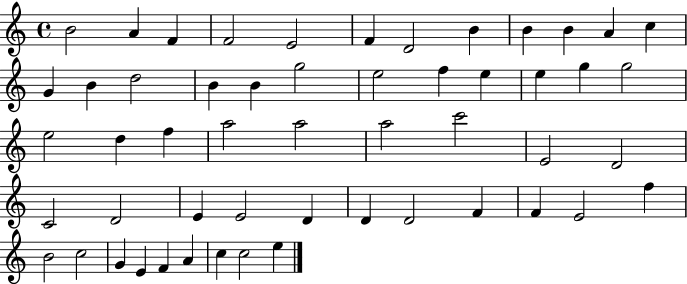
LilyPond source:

{
  \clef treble
  \time 4/4
  \defaultTimeSignature
  \key c \major
  b'2 a'4 f'4 | f'2 e'2 | f'4 d'2 b'4 | b'4 b'4 a'4 c''4 | \break g'4 b'4 d''2 | b'4 b'4 g''2 | e''2 f''4 e''4 | e''4 g''4 g''2 | \break e''2 d''4 f''4 | a''2 a''2 | a''2 c'''2 | e'2 d'2 | \break c'2 d'2 | e'4 e'2 d'4 | d'4 d'2 f'4 | f'4 e'2 f''4 | \break b'2 c''2 | g'4 e'4 f'4 a'4 | c''4 c''2 e''4 | \bar "|."
}